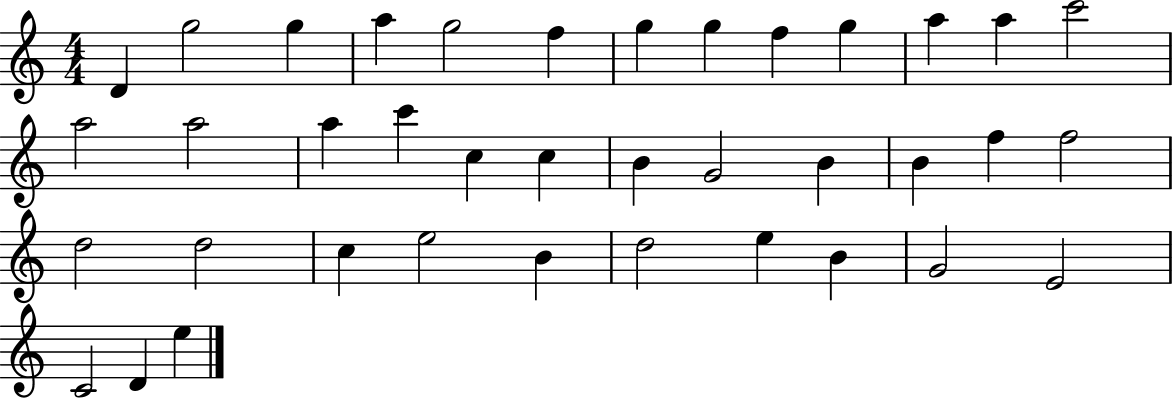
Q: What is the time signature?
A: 4/4